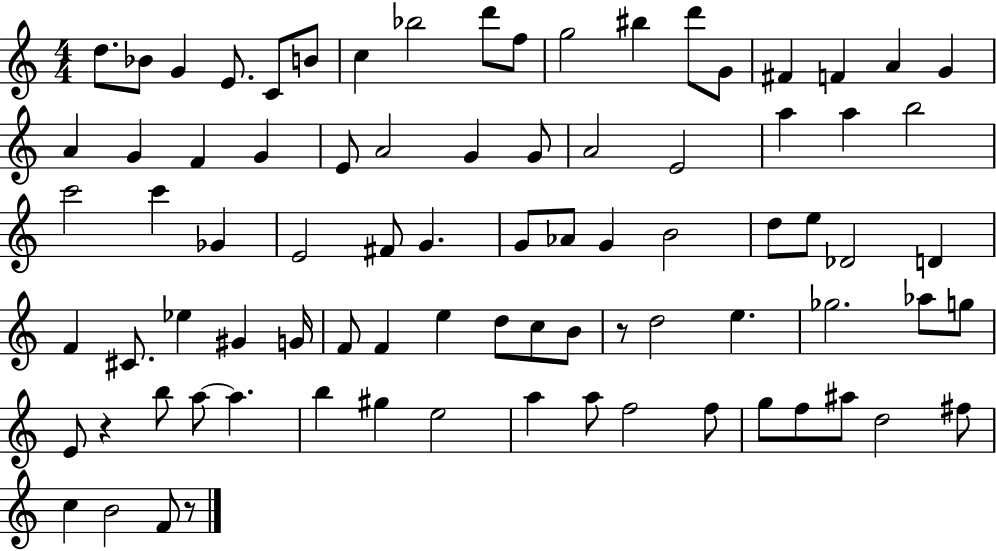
{
  \clef treble
  \numericTimeSignature
  \time 4/4
  \key c \major
  d''8. bes'8 g'4 e'8. c'8 b'8 | c''4 bes''2 d'''8 f''8 | g''2 bis''4 d'''8 g'8 | fis'4 f'4 a'4 g'4 | \break a'4 g'4 f'4 g'4 | e'8 a'2 g'4 g'8 | a'2 e'2 | a''4 a''4 b''2 | \break c'''2 c'''4 ges'4 | e'2 fis'8 g'4. | g'8 aes'8 g'4 b'2 | d''8 e''8 des'2 d'4 | \break f'4 cis'8. ees''4 gis'4 g'16 | f'8 f'4 e''4 d''8 c''8 b'8 | r8 d''2 e''4. | ges''2. aes''8 g''8 | \break e'8 r4 b''8 a''8~ a''4. | b''4 gis''4 e''2 | a''4 a''8 f''2 f''8 | g''8 f''8 ais''8 d''2 fis''8 | \break c''4 b'2 f'8 r8 | \bar "|."
}